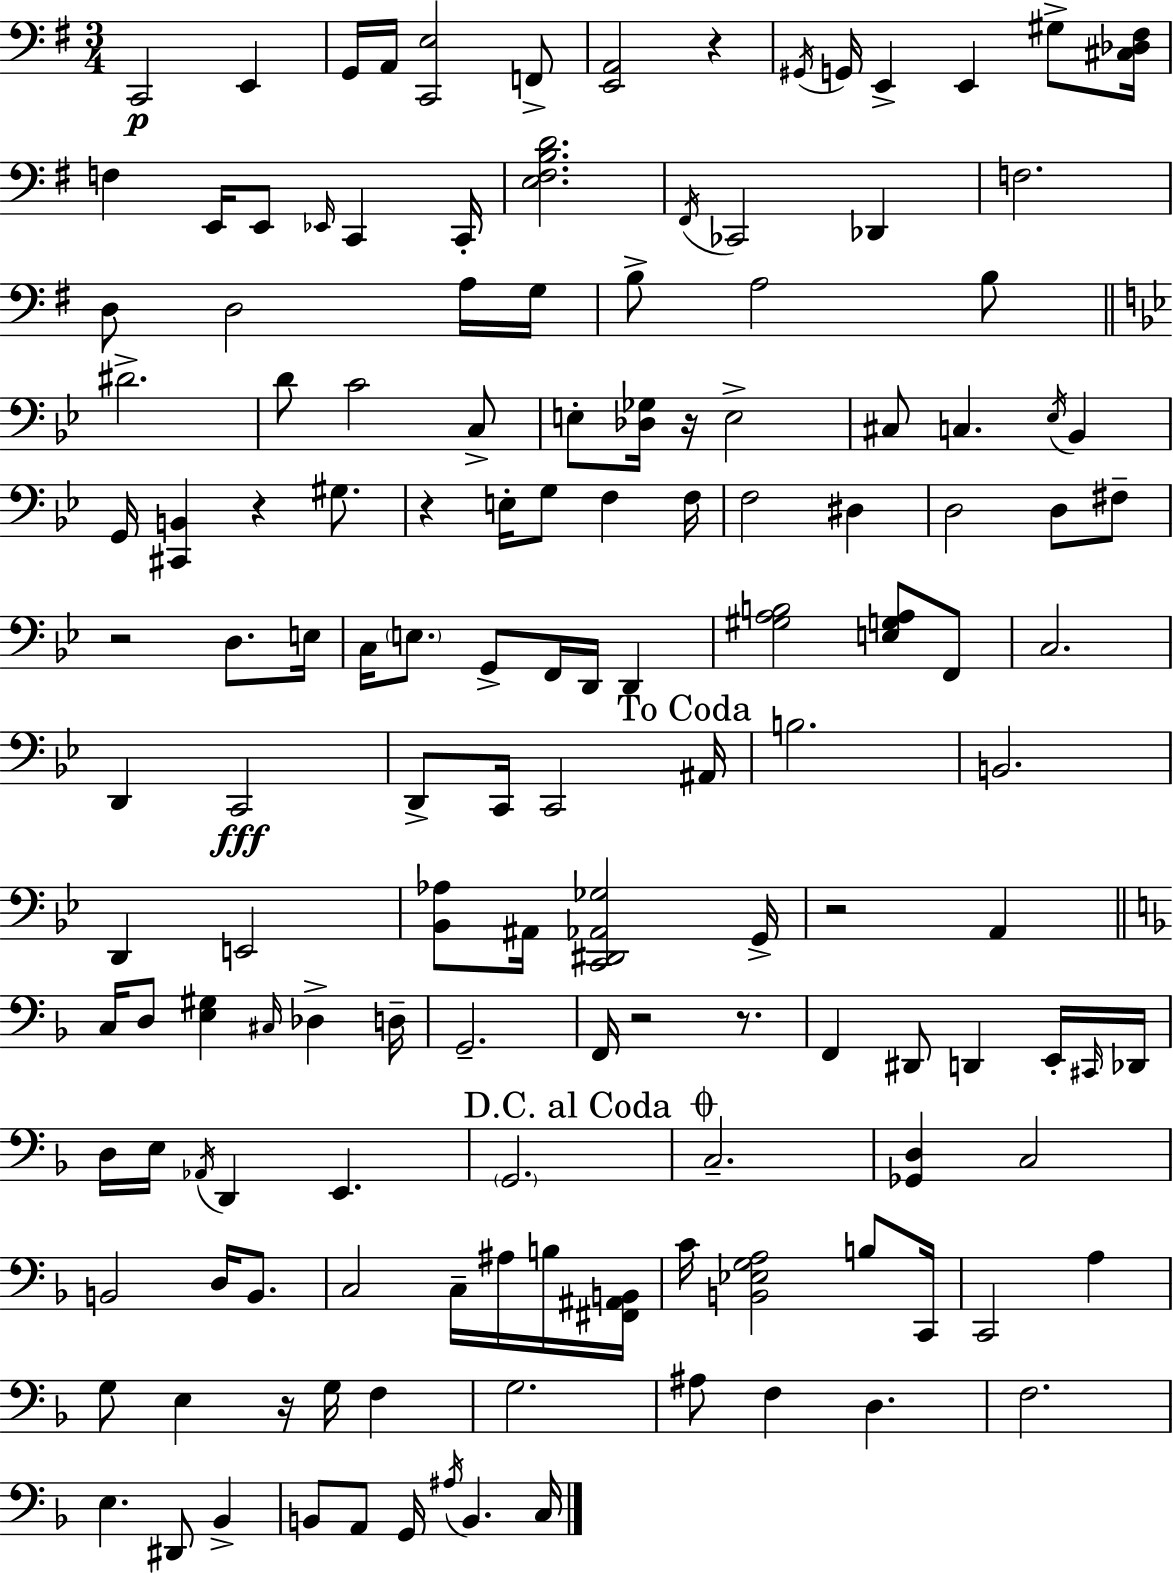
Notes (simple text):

C2/h E2/q G2/s A2/s [C2,E3]/h F2/e [E2,A2]/h R/q {G#2/s} G2/s E2/q E2/q G#3/e [C#3,Db3,F#3]/s F3/q E2/s E2/e {Eb2/s} C2/q C2/s [E3,F#3,B3,D4]/h. {F#2/s} Cb2/h Db2/q F3/h. D3/e D3/h A3/s G3/s B3/e A3/h B3/e D#4/h. D4/e C4/h C3/e E3/e [Db3,Gb3]/s R/s E3/h C#3/e C3/q. {Eb3/s} Bb2/q G2/s [C#2,B2]/q R/q G#3/e. R/q E3/s G3/e F3/q F3/s F3/h D#3/q D3/h D3/e F#3/e R/h D3/e. E3/s C3/s E3/e. G2/e F2/s D2/s D2/q [G#3,A3,B3]/h [E3,G3,A3]/e F2/e C3/h. D2/q C2/h D2/e C2/s C2/h A#2/s B3/h. B2/h. D2/q E2/h [Bb2,Ab3]/e A#2/s [C2,D#2,Ab2,Gb3]/h G2/s R/h A2/q C3/s D3/e [E3,G#3]/q {C#3/s} Db3/q D3/s G2/h. F2/s R/h R/e. F2/q D#2/e D2/q E2/s {C#2/s} Db2/s D3/s E3/s {Ab2/s} D2/q E2/q. G2/h. C3/h. [Gb2,D3]/q C3/h B2/h D3/s B2/e. C3/h C3/s A#3/s B3/s [F#2,A#2,B2]/s C4/s [B2,Eb3,G3,A3]/h B3/e C2/s C2/h A3/q G3/e E3/q R/s G3/s F3/q G3/h. A#3/e F3/q D3/q. F3/h. E3/q. D#2/e Bb2/q B2/e A2/e G2/s {A#3/s} B2/q. C3/s